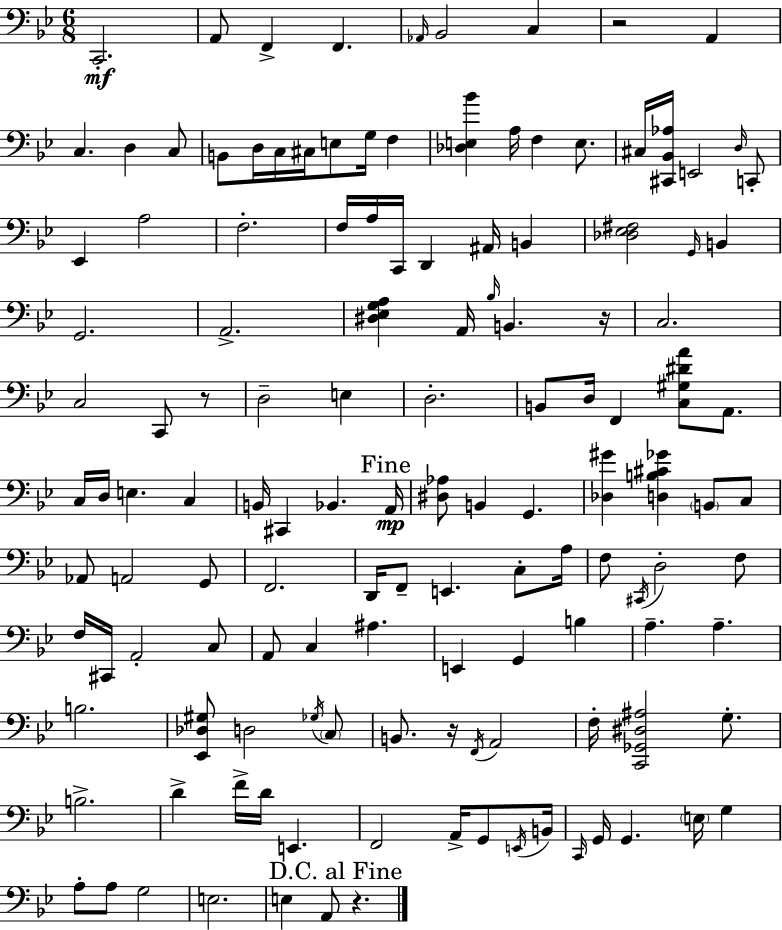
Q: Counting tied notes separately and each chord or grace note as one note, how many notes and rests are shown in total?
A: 133